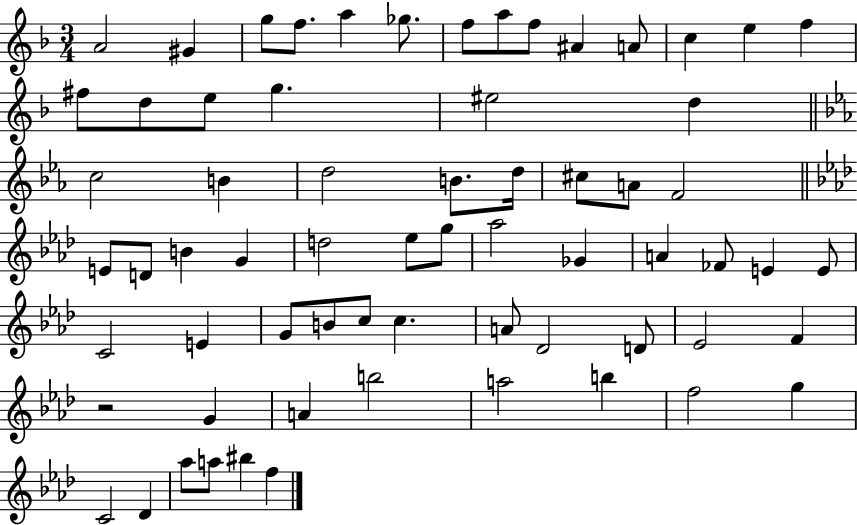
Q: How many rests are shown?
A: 1